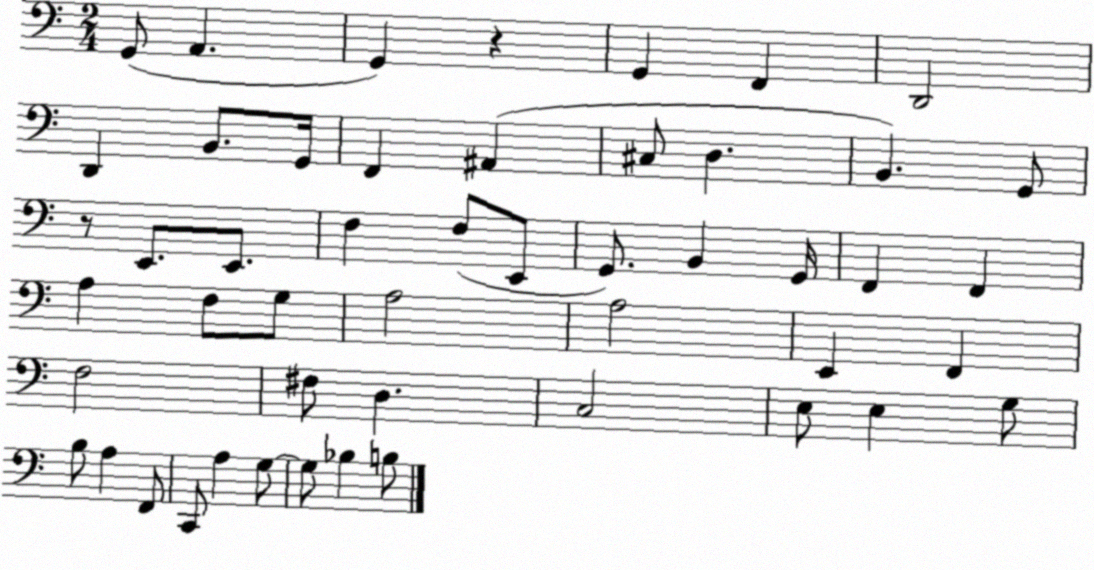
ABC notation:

X:1
T:
M:2/4
L:1/8
K:C clef=bass
(G,, A,,3 | G,,2) z2 | G,,2 F,,2 | D,,4 |
D,,2 B,,3/2 G,,/2 | F,,2 (^A,,2 | ^C, D,3 | B,,3) G,, |
z E,,3/2 E,,3/2 | F,2 (F, E,, | G,,3/2) B,,2 G,,/2 | F,,2 F,,2 |
A,2 F, G, | A,4 | A,4 | E,,2 F,,2 |
F,4 | ^F, D,3 | C,4 | E, E,2 G, |
B, A,2 F,, | C,, A,2 G,- | G, _B,2 =B, |]